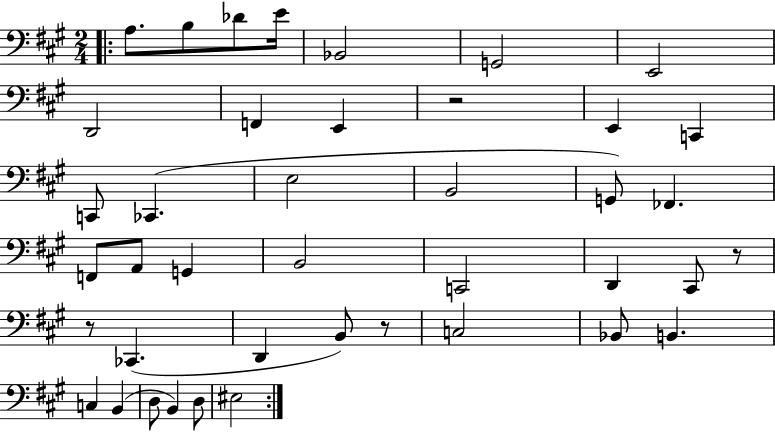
{
  \clef bass
  \numericTimeSignature
  \time 2/4
  \key a \major
  \repeat volta 2 { \bar ".|:" a8. b8 des'8 e'16 | bes,2 | g,2 | e,2 | \break d,2 | f,4 e,4 | r2 | e,4 c,4 | \break c,8 ces,4.( | e2 | b,2 | g,8) fes,4. | \break f,8 a,8 g,4 | b,2 | c,2 | d,4 cis,8 r8 | \break r8 ces,4.( | d,4 b,8) r8 | c2 | bes,8 b,4. | \break c4 b,4( | d8 b,4) d8 | eis2 | }
}